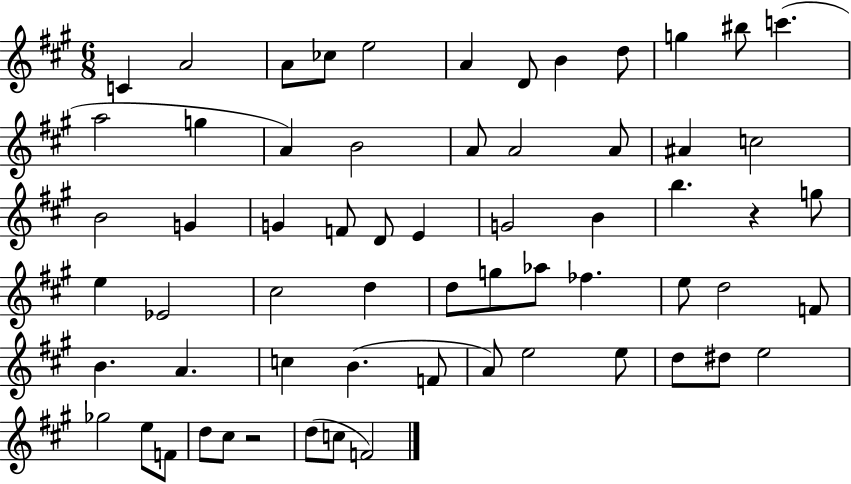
C4/q A4/h A4/e Cb5/e E5/h A4/q D4/e B4/q D5/e G5/q B#5/e C6/q. A5/h G5/q A4/q B4/h A4/e A4/h A4/e A#4/q C5/h B4/h G4/q G4/q F4/e D4/e E4/q G4/h B4/q B5/q. R/q G5/e E5/q Eb4/h C#5/h D5/q D5/e G5/e Ab5/e Fb5/q. E5/e D5/h F4/e B4/q. A4/q. C5/q B4/q. F4/e A4/e E5/h E5/e D5/e D#5/e E5/h Gb5/h E5/e F4/e D5/e C#5/e R/h D5/e C5/e F4/h